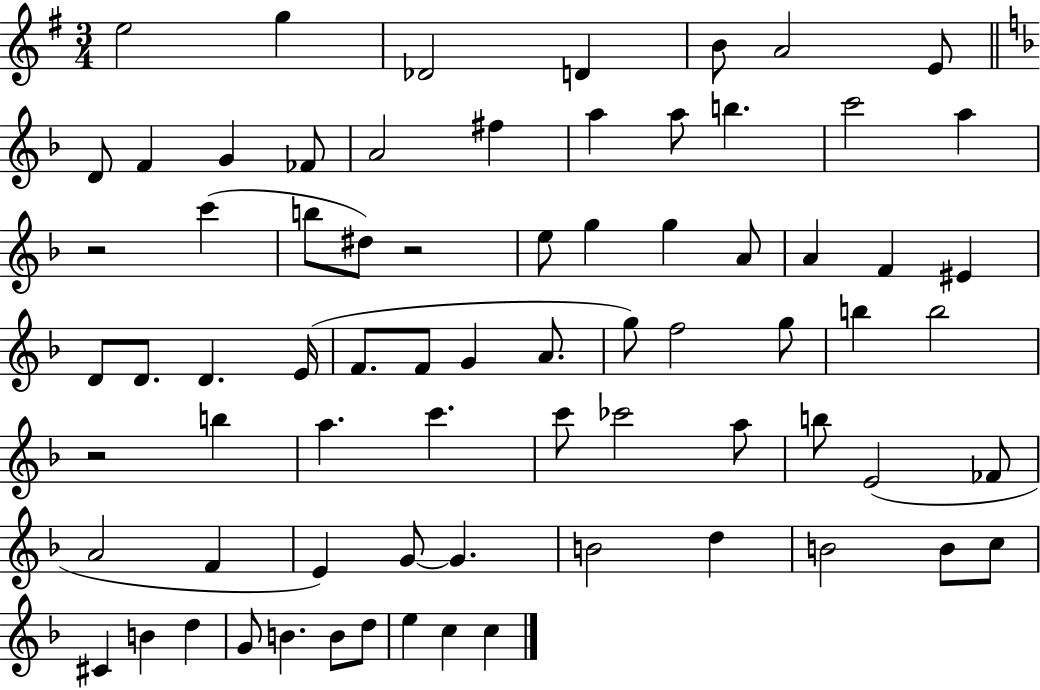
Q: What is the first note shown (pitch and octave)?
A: E5